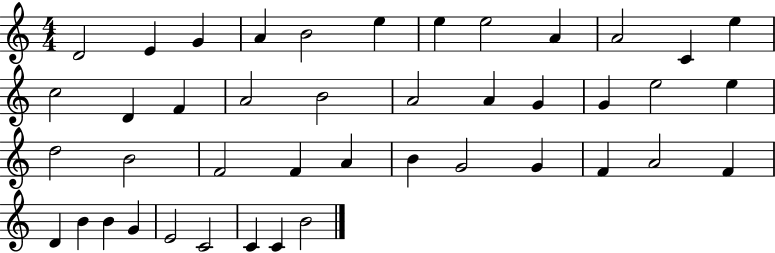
D4/h E4/q G4/q A4/q B4/h E5/q E5/q E5/h A4/q A4/h C4/q E5/q C5/h D4/q F4/q A4/h B4/h A4/h A4/q G4/q G4/q E5/h E5/q D5/h B4/h F4/h F4/q A4/q B4/q G4/h G4/q F4/q A4/h F4/q D4/q B4/q B4/q G4/q E4/h C4/h C4/q C4/q B4/h